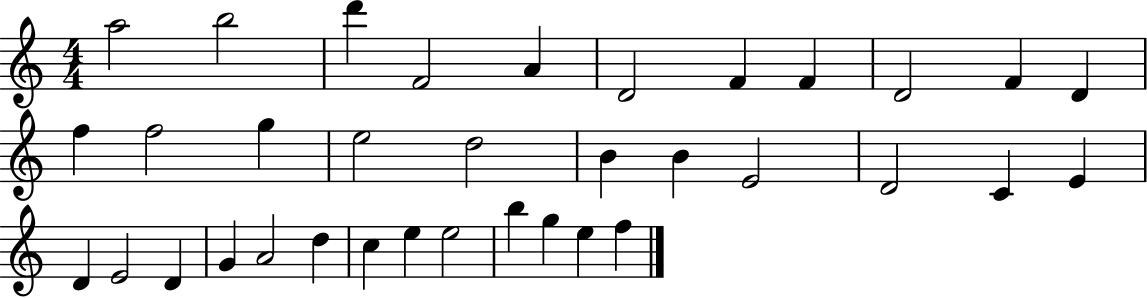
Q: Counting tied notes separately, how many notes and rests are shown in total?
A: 35